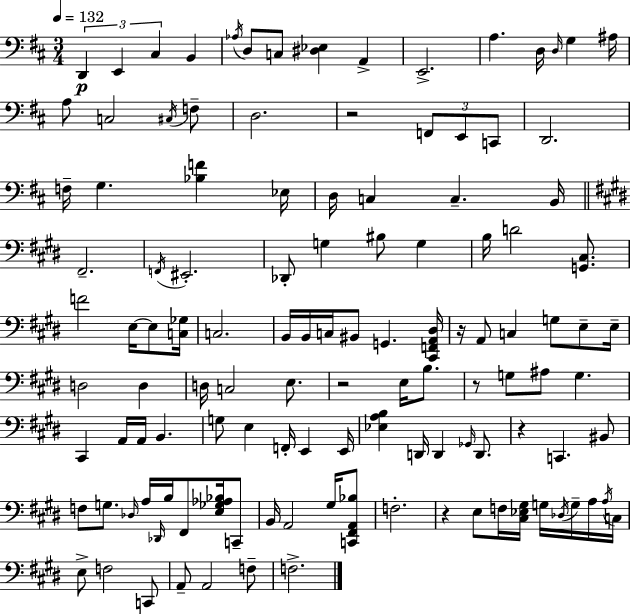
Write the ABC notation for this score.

X:1
T:
M:3/4
L:1/8
Q:1/4=132
K:D clef=bass
(3!p!D,,2 E,,2 C,2 B,,2 | {/_A,/2} D, =C, [^D,_E,]2 !accent!=A,,2 | !accent!E,,6 | A,3 D,/2 {D,/2} G,2 ^A,/2 |
A, =C,4 {/^C,/2} !tenuto!=F, | D,6 | z4 (3=F,, E,, =C,, | D,,6 |
!tenuto!=F,/2 G,3 [_B,=F]2 _E,/2 | D,/2 =C,2 !tenuto!=C,3 B,,/2 ||
K:E clef=bass
!tenuto!F,,6 | {/=F,,/2} .^E,,6 | ._D,, =G,2 ^B, =G,2 | B,/2 =D4 [=G,,C,]3/2 |
=F4 E,/2- E, [=C,_G,]/2 | =C,6 | B,,/2 B,,/2 =C,/2 ^B,, =G,,3 [^C,,=F,,A,,D,]/2 | z/2 A,, =C,2 =G, !tenuto!E, !tenuto!E,/2 |
=D,4 =D,2 | =D,/2 =C,4 E,3/2 | z4 E,/2 B,3/2 | z =G, ^A, =G,3 |
C,,2 A,,/2 A,,/2 B,,3 | =G, E,2 .=F,,/2 E,,2 E,,/2 | [_E,A,B,]2 =D,,/2 =D,,2 {_G,,/2} =D,,3/2 | z2 =C,,3 ^B,, |
=F, =G,3/2 {_D,/2} A,/2 {_D,,/2} B,/2 ^F,, [E,_G,_A,_B,]/2 !tenuto!=C,, | B,,/2 A,,4 G,/2 [=C,,F,,A,,_B,] | .=F,6 | z2 E, =F,/2 [C,_E,G,]/2 =G,/2 {/_D,/2} !tenuto!=G,/2 A,/2 {/A,/2} =C,/2 |
!accent!E, =F,4 =C,, | !tenuto!A,, A,,4 !tenuto!=F, | !accent!=F,6 |]